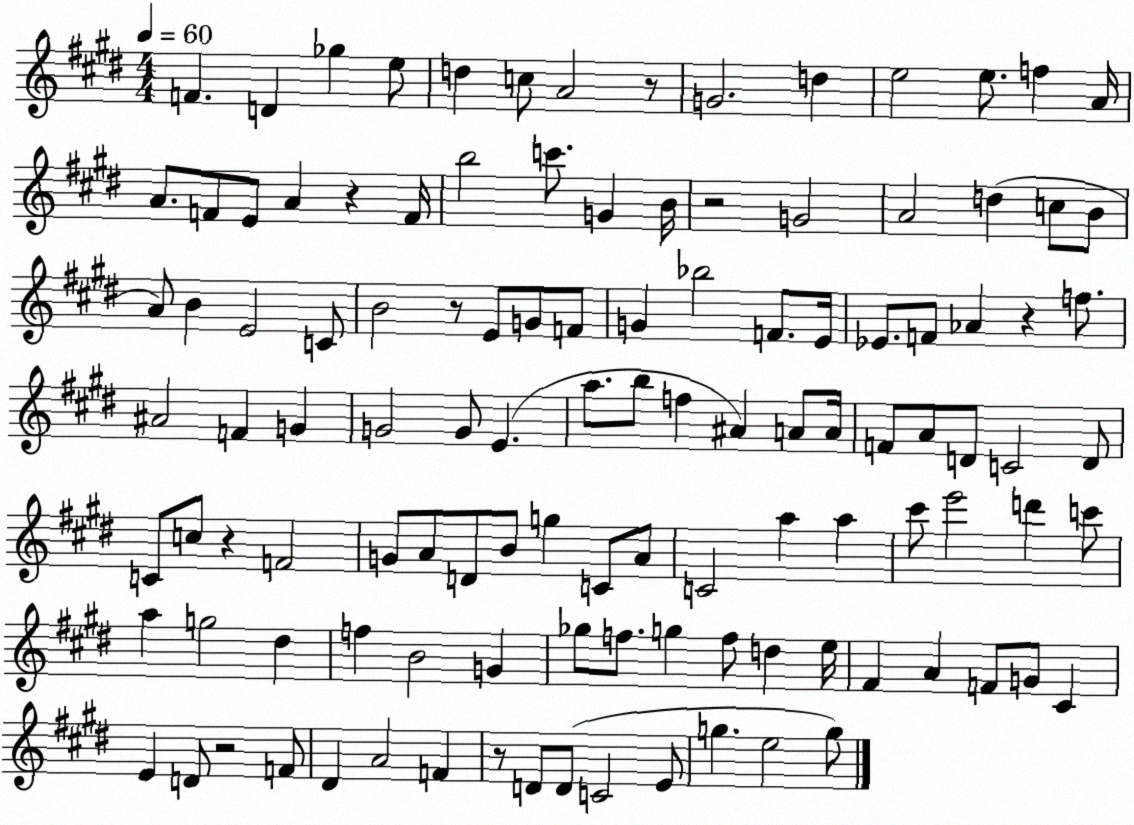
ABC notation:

X:1
T:
M:4/4
L:1/8
Q:1/4=60
K:E
=F3 =D2 _g2 e | =d2 =c A4 z | =G6 =d2 | e4 e3/2 =f2 A/2 |
A3/2 =F E A2 z2 =F/2 | b4 =c'3/2 =G2 B/2 | z4 =G4 | A4 (=d2 =c B |
A) B2 E4 =C | B4 z E =G =F | =G2 _b4 =F3/2 E/2 | _E3/2 =F _A2 z2 =f3/2 |
^A4 =F2 =G2 | =G4 =G (E3 | a3/2 b =f2 ^A2) =A =A/2 | =F A =D =C4 =D |
=C =c z2 =F4 | =G A =D B =g2 =C A | =C4 a2 a2 | c' e'4 =d'2 =c' |
a2 =g4 d2 | =f2 B4 =G2 | _g =f3/2 =g2 =f =d2 e/2 | F2 A2 =F =G C2 |
E2 =D z4 =F | D2 A4 =F2 | z =D (=D =C4 E | =g3 e4 =g) |]